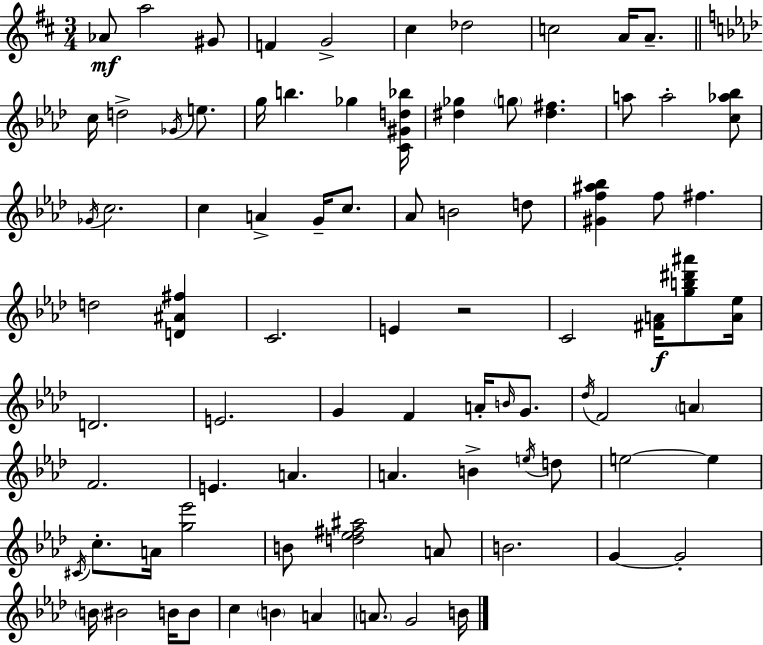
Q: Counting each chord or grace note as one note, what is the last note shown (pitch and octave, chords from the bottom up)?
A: B4